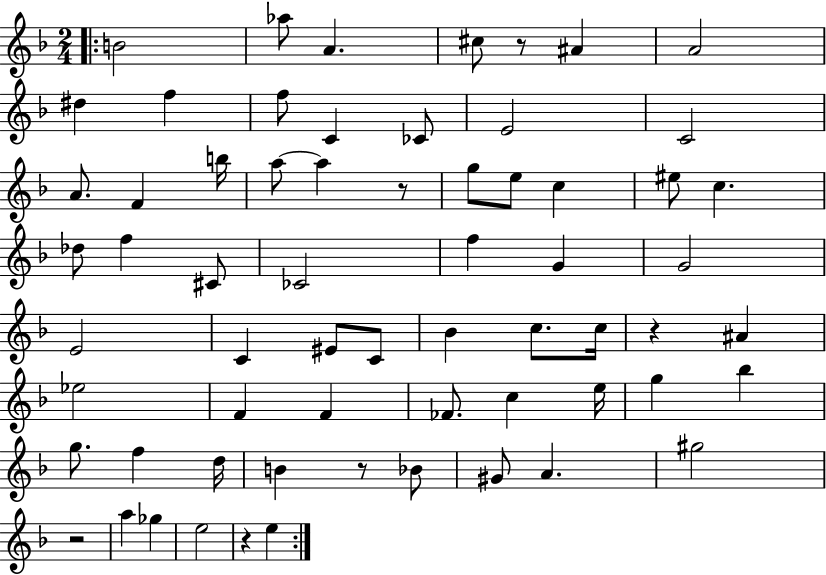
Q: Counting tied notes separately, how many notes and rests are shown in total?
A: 64